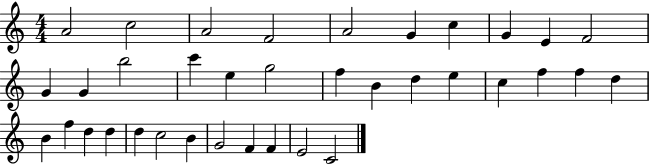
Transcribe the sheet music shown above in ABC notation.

X:1
T:
M:4/4
L:1/8
K:C
A4 c4 | A4 F4 | A4 G2 c2 | G2 E2 F4 |
G2 G2 b4 | c'2 e2 g4 | f2 B2 d2 e2 | c2 f2 f2 d2 |
B2 f2 d2 d2 | d2 c4 B2 | G4 F2 F2 | E4 C4 |]